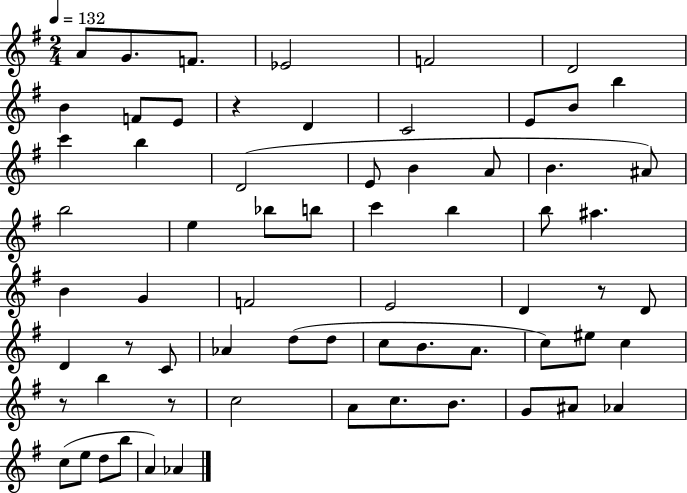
{
  \clef treble
  \numericTimeSignature
  \time 2/4
  \key g \major
  \tempo 4 = 132
  a'8 g'8. f'8. | ees'2 | f'2 | d'2 | \break b'4 f'8 e'8 | r4 d'4 | c'2 | e'8 b'8 b''4 | \break c'''4 b''4 | d'2( | e'8 b'4 a'8 | b'4. ais'8) | \break b''2 | e''4 bes''8 b''8 | c'''4 b''4 | b''8 ais''4. | \break b'4 g'4 | f'2 | e'2 | d'4 r8 d'8 | \break d'4 r8 c'8 | aes'4 d''8( d''8 | c''8 b'8. a'8. | c''8) eis''8 c''4 | \break r8 b''4 r8 | c''2 | a'8 c''8. b'8. | g'8 ais'8 aes'4 | \break c''8( e''8 d''8 b''8 | a'4) aes'4 | \bar "|."
}